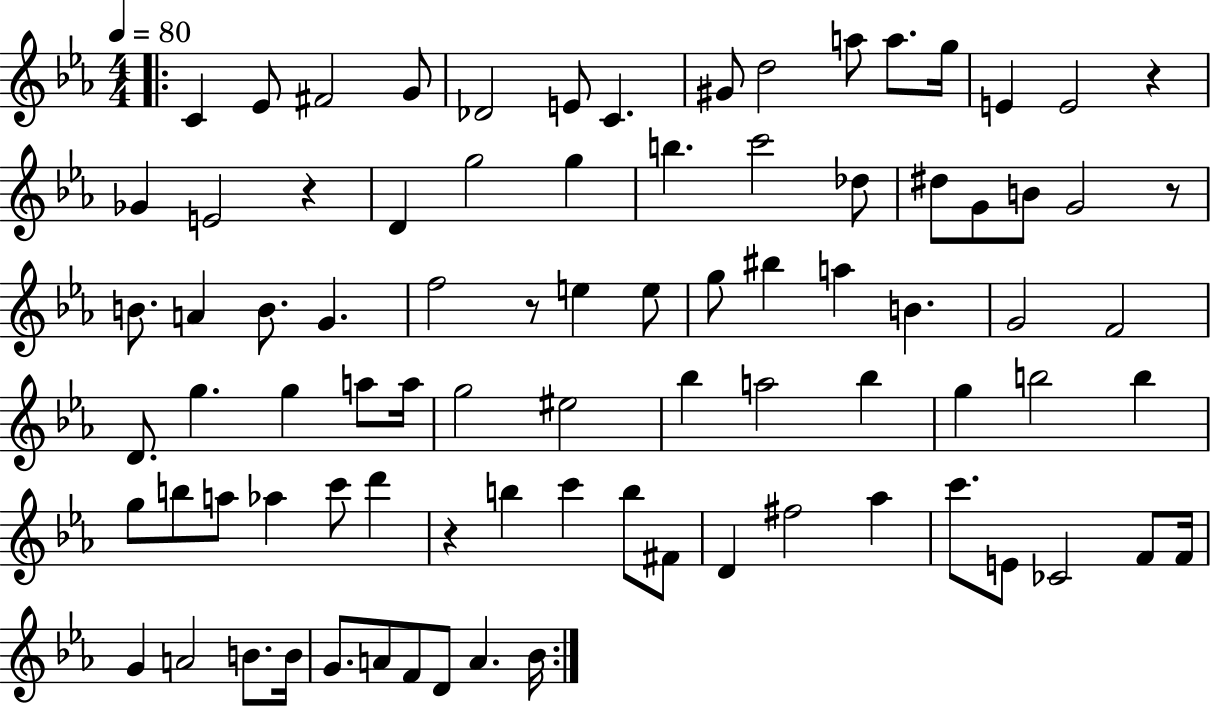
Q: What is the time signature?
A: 4/4